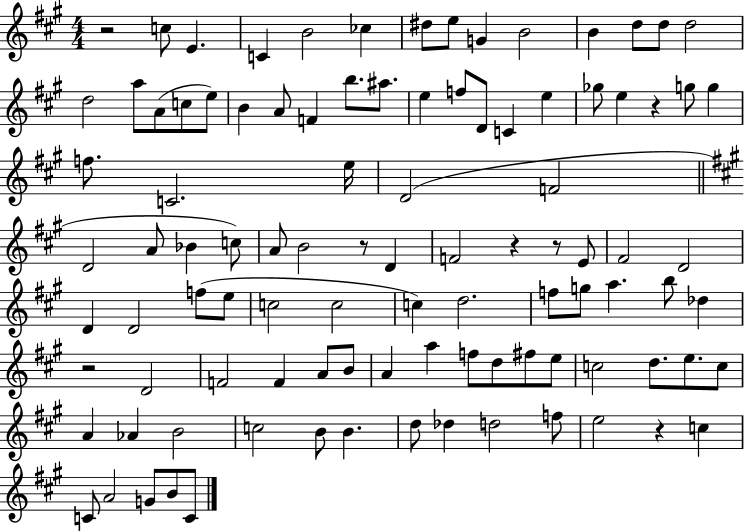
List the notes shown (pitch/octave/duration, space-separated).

R/h C5/e E4/q. C4/q B4/h Cb5/q D#5/e E5/e G4/q B4/h B4/q D5/e D5/e D5/h D5/h A5/e A4/e C5/e E5/e B4/q A4/e F4/q B5/e. A#5/e. E5/q F5/e D4/e C4/q E5/q Gb5/e E5/q R/q G5/e G5/q F5/e. C4/h. E5/s D4/h F4/h D4/h A4/e Bb4/q C5/e A4/e B4/h R/e D4/q F4/h R/q R/e E4/e F#4/h D4/h D4/q D4/h F5/e E5/e C5/h C5/h C5/q D5/h. F5/e G5/e A5/q. B5/e Db5/q R/h D4/h F4/h F4/q A4/e B4/e A4/q A5/q F5/e D5/e F#5/e E5/e C5/h D5/e. E5/e. C5/e A4/q Ab4/q B4/h C5/h B4/e B4/q. D5/e Db5/q D5/h F5/e E5/h R/q C5/q C4/e A4/h G4/e B4/e C4/e